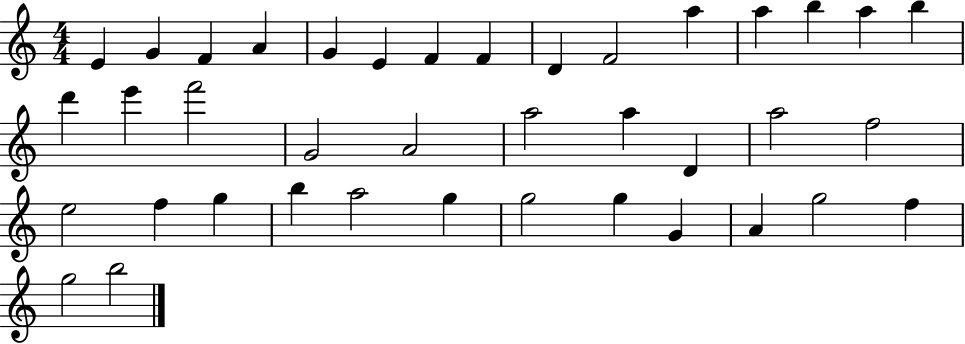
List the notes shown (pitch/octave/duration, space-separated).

E4/q G4/q F4/q A4/q G4/q E4/q F4/q F4/q D4/q F4/h A5/q A5/q B5/q A5/q B5/q D6/q E6/q F6/h G4/h A4/h A5/h A5/q D4/q A5/h F5/h E5/h F5/q G5/q B5/q A5/h G5/q G5/h G5/q G4/q A4/q G5/h F5/q G5/h B5/h